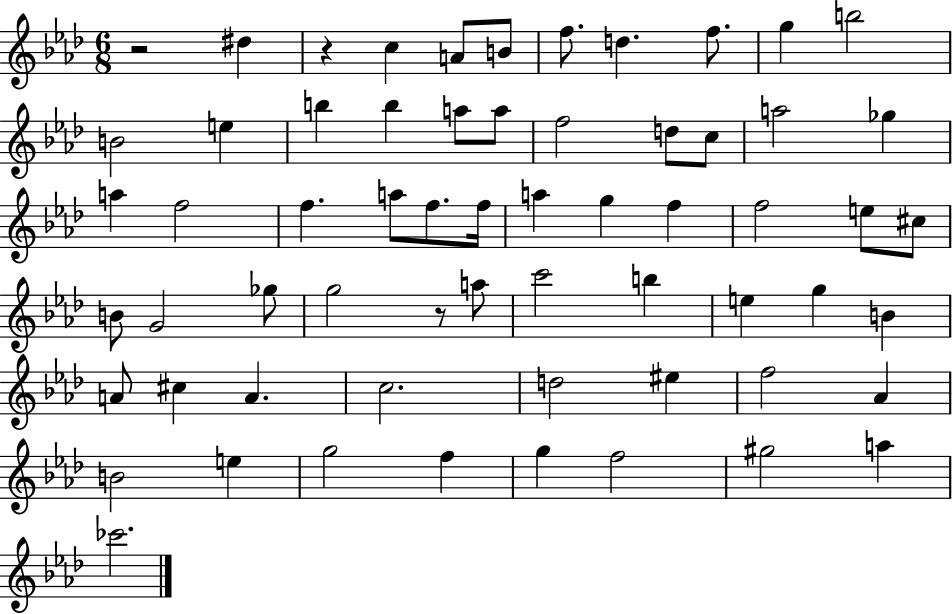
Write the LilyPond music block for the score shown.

{
  \clef treble
  \numericTimeSignature
  \time 6/8
  \key aes \major
  r2 dis''4 | r4 c''4 a'8 b'8 | f''8. d''4. f''8. | g''4 b''2 | \break b'2 e''4 | b''4 b''4 a''8 a''8 | f''2 d''8 c''8 | a''2 ges''4 | \break a''4 f''2 | f''4. a''8 f''8. f''16 | a''4 g''4 f''4 | f''2 e''8 cis''8 | \break b'8 g'2 ges''8 | g''2 r8 a''8 | c'''2 b''4 | e''4 g''4 b'4 | \break a'8 cis''4 a'4. | c''2. | d''2 eis''4 | f''2 aes'4 | \break b'2 e''4 | g''2 f''4 | g''4 f''2 | gis''2 a''4 | \break ces'''2. | \bar "|."
}